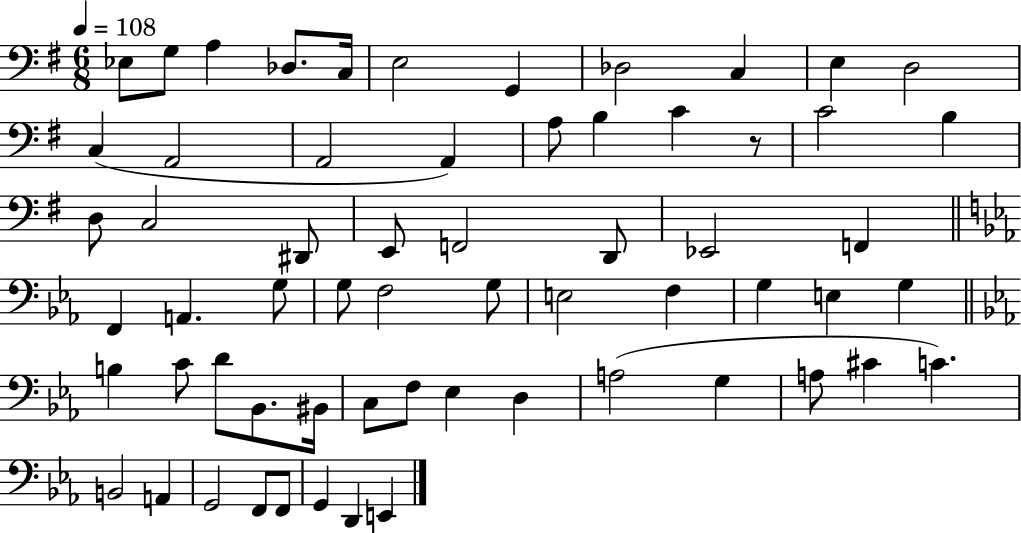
Eb3/e G3/e A3/q Db3/e. C3/s E3/h G2/q Db3/h C3/q E3/q D3/h C3/q A2/h A2/h A2/q A3/e B3/q C4/q R/e C4/h B3/q D3/e C3/h D#2/e E2/e F2/h D2/e Eb2/h F2/q F2/q A2/q. G3/e G3/e F3/h G3/e E3/h F3/q G3/q E3/q G3/q B3/q C4/e D4/e Bb2/e. B#2/s C3/e F3/e Eb3/q D3/q A3/h G3/q A3/e C#4/q C4/q. B2/h A2/q G2/h F2/e F2/e G2/q D2/q E2/q